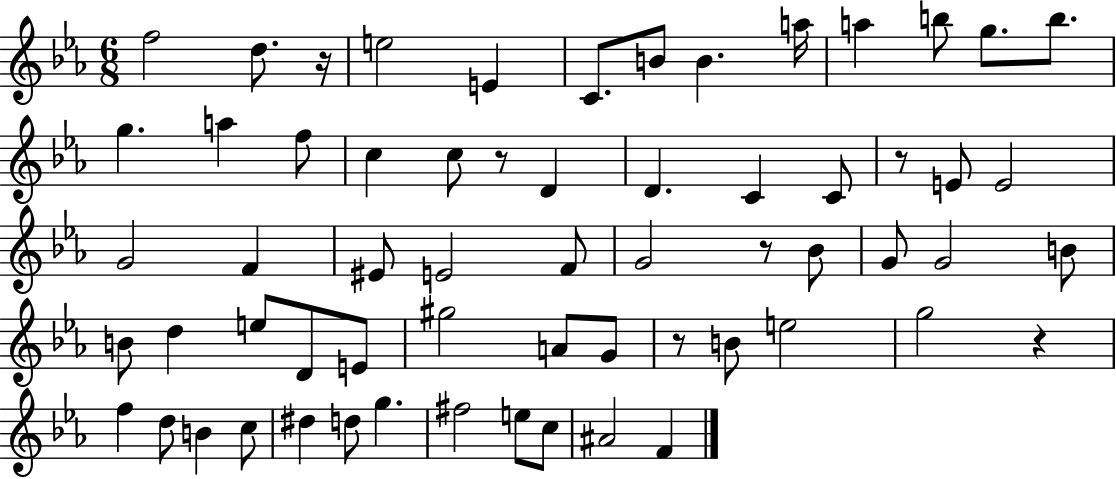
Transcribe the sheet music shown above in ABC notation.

X:1
T:
M:6/8
L:1/8
K:Eb
f4 d3/2 z/2 | =e4 =E2 | C3/2 =B =B3 =a/2 | =a2 =b g3/2 =b3/2 |
g3 =a2 f | c2 c z D2 | D3 C2 C | z =E =E4 |
G4 F2 | ^E =E4 F | G4 z B | G G4 =B |
=B d2 =e D =E | ^g4 =A =G | z =B =e4 | g4 z2 |
f2 d =B2 c | ^d2 =d g3 | ^f4 =e c | ^A4 F2 |]